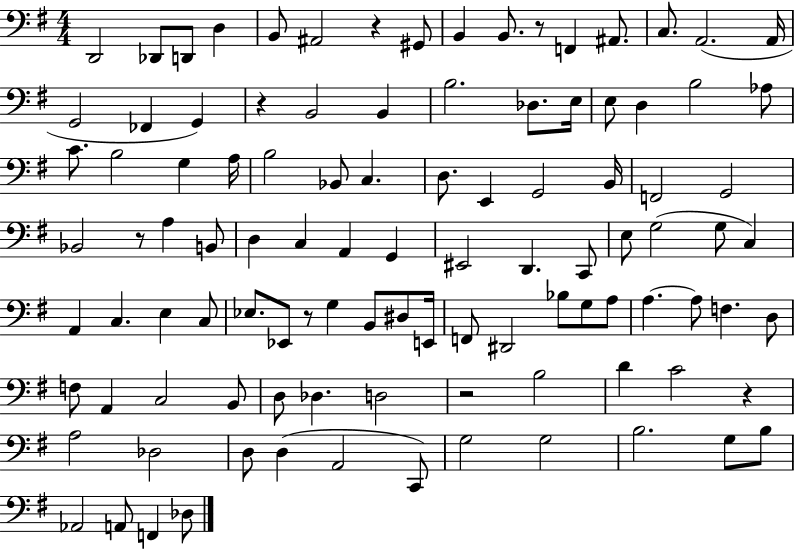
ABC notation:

X:1
T:
M:4/4
L:1/8
K:G clef=bass
D,,4 _D,, =D,, =D,2 | B,, ^A,,4 z2 ^G,, | B,,2 B,,3/2 z =F,,2 ^A,,3/2 | C,3/2 (A,,6 A,,/2 |
G,,4 _F,,2 G,,2) | z2 B,,4 B,,2 | B,6 _D,3/2 E,/2 | E, D,2 B,4 _A, |
C3/2 B,4 G,2 A,/2 | B,4 _B,, C,3 | D,3/2 E,,2 G,,4 B,,/2 | =F,,4 G,,4 |
_B,,4 z A,2 =B,, | D,2 C,2 A,,2 G,,2 | ^E,,4 D,,3 C,, | E, (G,4 G, C,2) |
A,,2 C,3 E,2 C, | _E,3/2 _E,, z G,2 B,, ^D, =E,,/2 | =F,, ^D,,4 _B, G, A, | A,3- A, =F,3 D, |
=F, A,,2 C,4 B,, | D, _D,3 =D,4 | z4 B,4 | D2 C4 z2 |
A,4 _D,4 | D, (D,2 A,,4 C,,) | G,4 G,4 | B,6 G, B, |
_A,,4 =A,, =F,,2 _D, |]